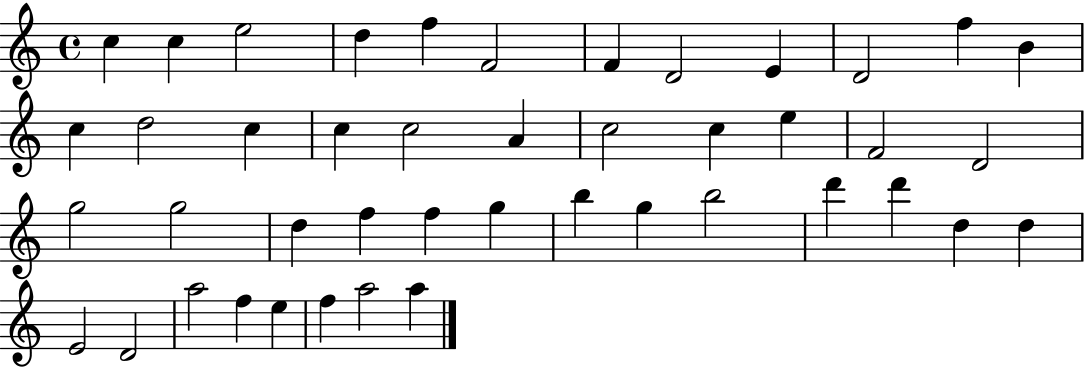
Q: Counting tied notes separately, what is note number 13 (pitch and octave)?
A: C5